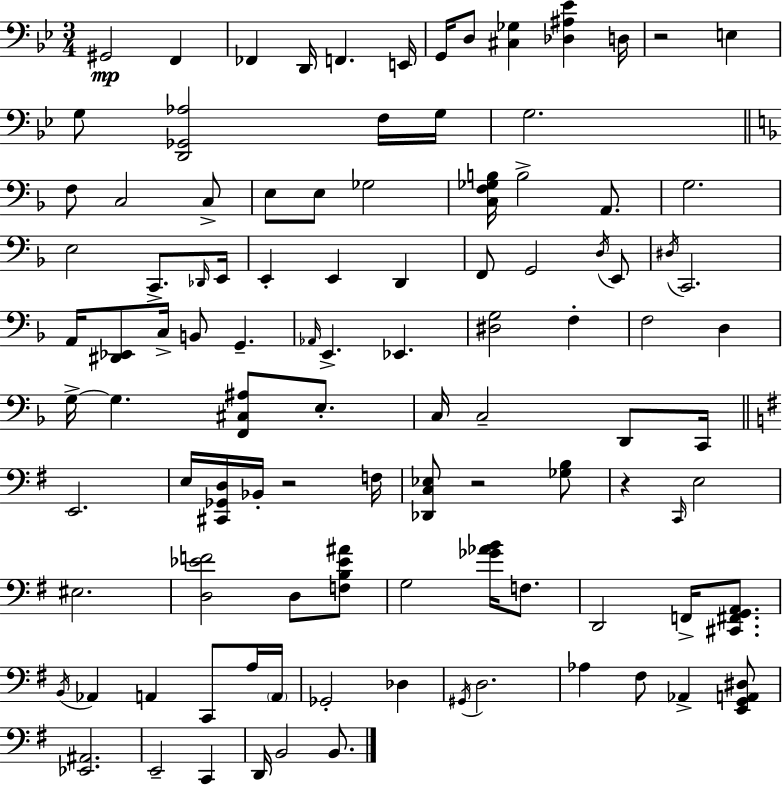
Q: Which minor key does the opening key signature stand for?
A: G minor